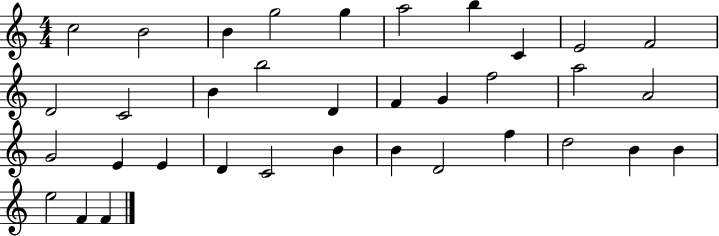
X:1
T:
M:4/4
L:1/8
K:C
c4 B4 | B2 g4 g2 | a4 b2 C2 | E4 F4 |
D4 C4 | B2 b4 D2 | F2 G2 f4 | a4 A4 |
G4 E2 E2 | D2 C4 B2 | B2 D4 f2 | d4 B2 B2 |
e4 F2 F2 |]